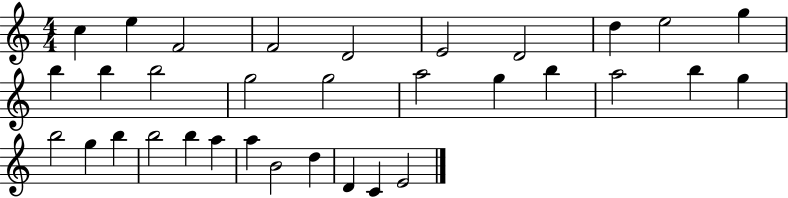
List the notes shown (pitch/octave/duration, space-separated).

C5/q E5/q F4/h F4/h D4/h E4/h D4/h D5/q E5/h G5/q B5/q B5/q B5/h G5/h G5/h A5/h G5/q B5/q A5/h B5/q G5/q B5/h G5/q B5/q B5/h B5/q A5/q A5/q B4/h D5/q D4/q C4/q E4/h